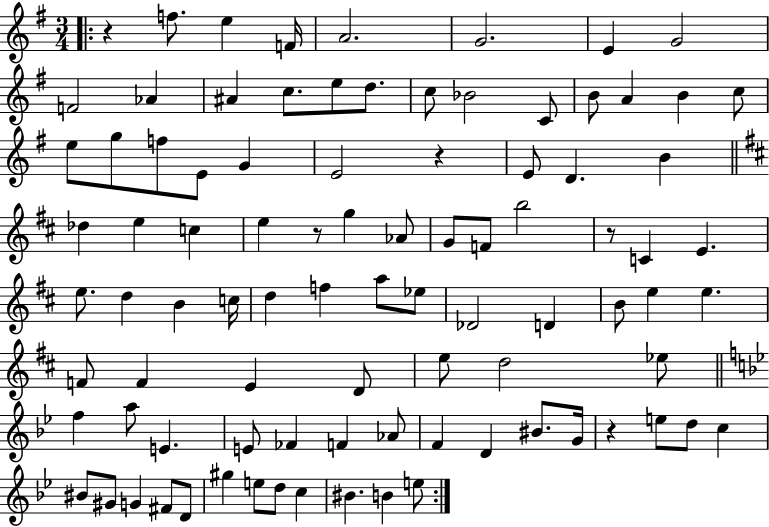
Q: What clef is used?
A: treble